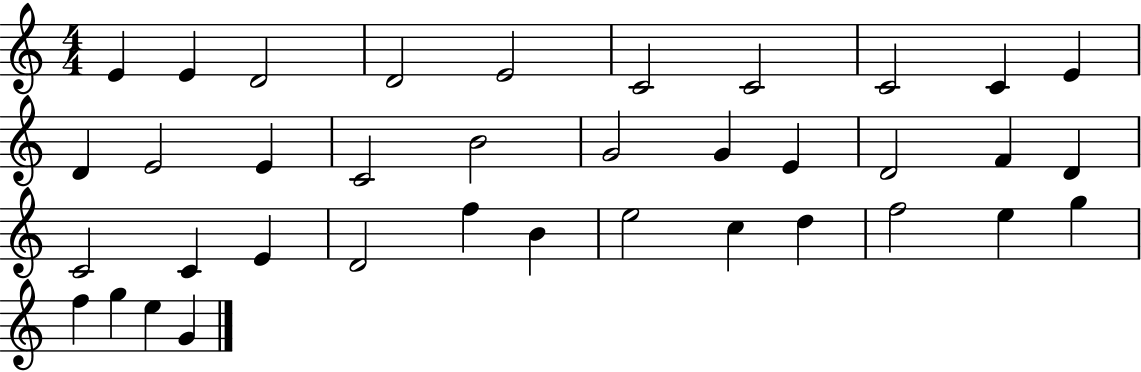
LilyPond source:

{
  \clef treble
  \numericTimeSignature
  \time 4/4
  \key c \major
  e'4 e'4 d'2 | d'2 e'2 | c'2 c'2 | c'2 c'4 e'4 | \break d'4 e'2 e'4 | c'2 b'2 | g'2 g'4 e'4 | d'2 f'4 d'4 | \break c'2 c'4 e'4 | d'2 f''4 b'4 | e''2 c''4 d''4 | f''2 e''4 g''4 | \break f''4 g''4 e''4 g'4 | \bar "|."
}